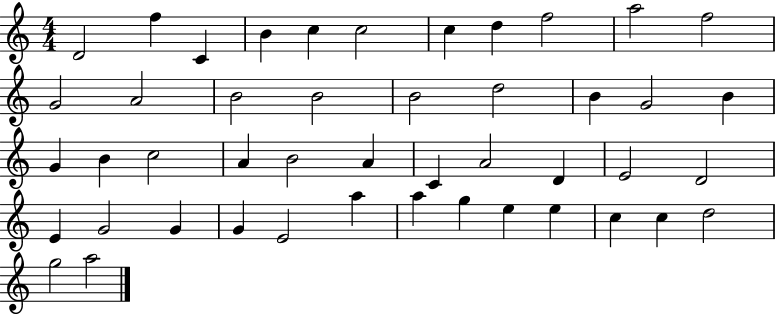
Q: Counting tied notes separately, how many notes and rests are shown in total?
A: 46